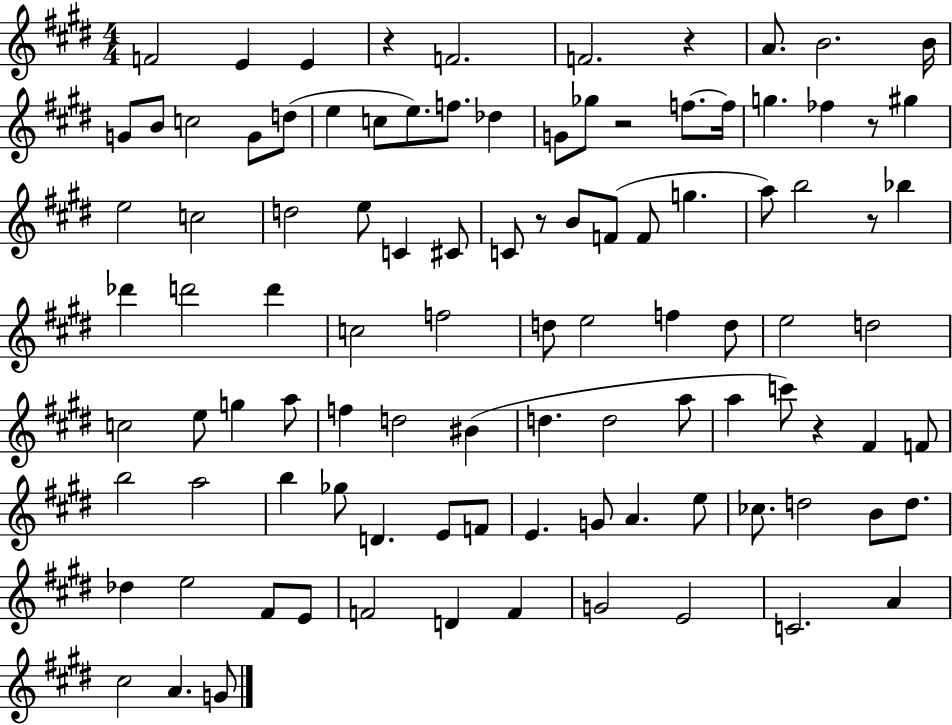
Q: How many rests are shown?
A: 7